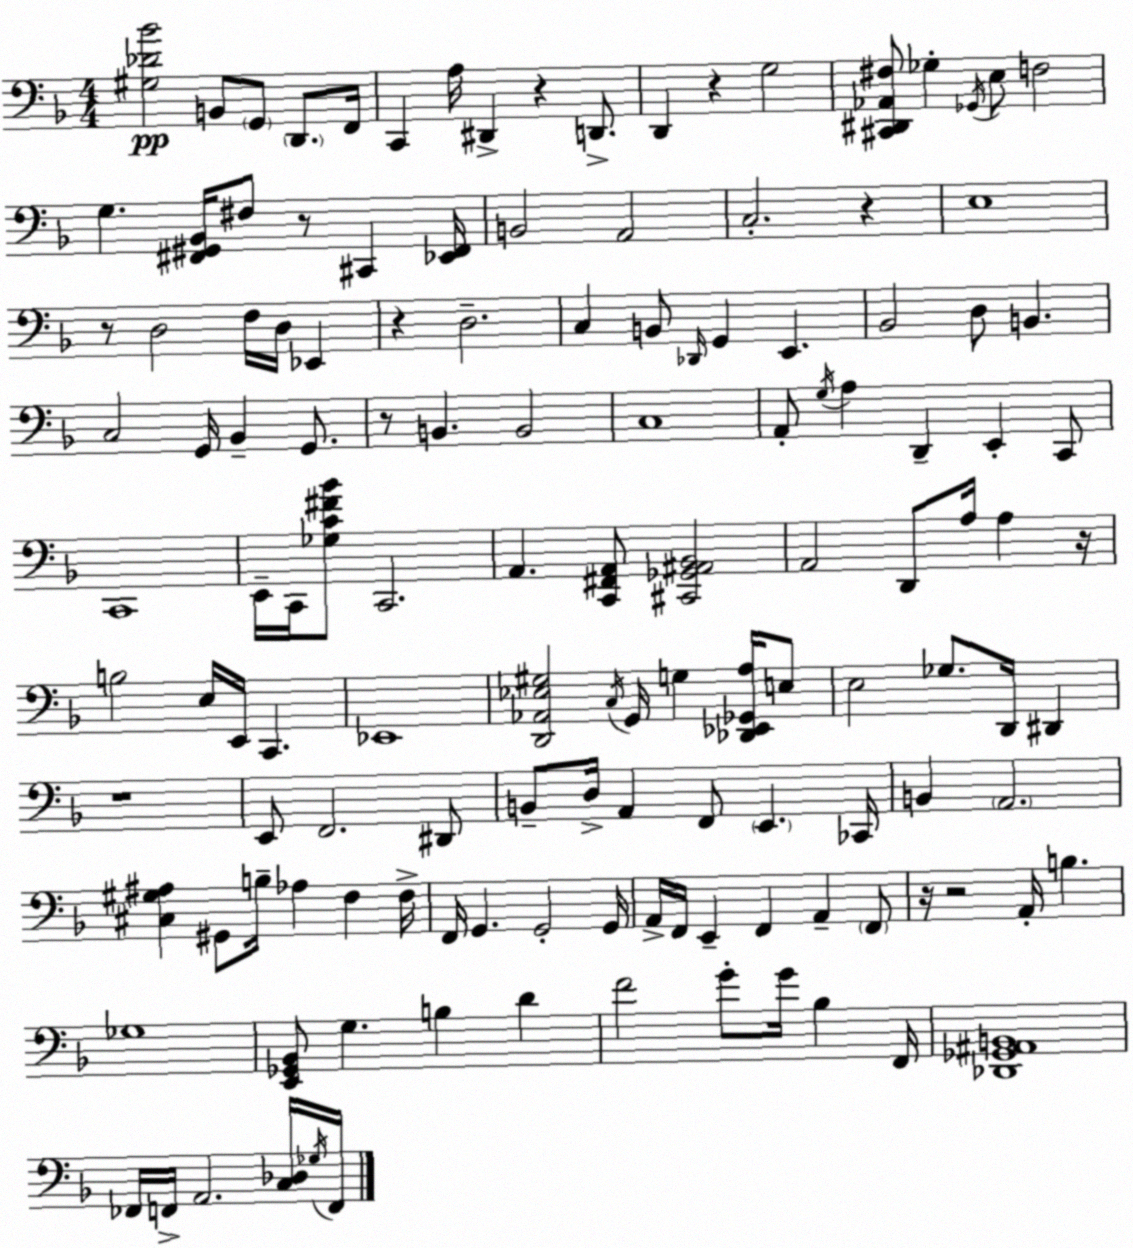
X:1
T:
M:4/4
L:1/8
K:Dm clef=bass
!pp![^G,_DB]4 =B,, =G,, =D,,3/2 F,,/2 | C,,2 A,/2 !accent!^D,,2 z2 !accent!=D,,3/2 | D,,2 z2 G,4 | [^C,,^D,,_A,,^F,] ._G,2 {/_G,,/2} E, =F,4 |
G,3 [^F,,^G,,B,,]/2 ^F, z ^C,,2 [_E,,^F,,]/2 | =B,,4 A,,4 | .C,6 z2 | E,8 |
z D,4 F,/2 D,/2 _E,,2 | z2 !tenuto!D,6 | C,2 =B,, {_D,,/2} G,,2 E,,3 | B,,4 D, =B,,3 |
C,4 G,,/2 !tenuto!B,,2 G,,3/2 | z =B,,3 =B,,4 | C,8 | .A,, {/G,/2} A,2 !tenuto!D,,2 .E,,2 C,, |
C,,8 | !tenuto!E,,/2 C,,/2 [_G,C^FB] C,,6 | A,,3 [C,,^F,,A,,] [^C,,_G,,^A,,B,,]4 | A,,4 D,, A,/2 A,2 z/2 |
=B,4 E,/2 E,,/2 C,,3 | _E,,8 | [D,,_A,,_E,^G,]4 {/C,/2} =G,,/2 =G,2 [_D,,_E,,_G,,=A,]/2 =E, | E,4 _G,3/2 D,,/2 ^D,,2 |
z8 | E,, F,,6 ^D,, | !tenuto!=B,, !accent!D,/2 A,,2 F,, E,,3 _C,,/2 | =B,,2 A,,6 |
[^C,^G,^A,]2 ^G,, !tenuto!=B,/2 _A,2 F,2 !accent!F,/2 | F,,/2 G,,3 .G,,4 G,,/2 | !accent!A,,/2 F,,/2 !tenuto!E,,2 F,,2 !tenuto!A,,2 F,, | z/2 z4 .A,,/2 =B,3 |
_G,8 | [E,,_G,,B,,] =G,3 =B,2 D2 | F4 .G G/2 B,2 F,,/2 | [_D,,_G,,^A,,=B,,]8 |
_F,,/2 !accent!=F,,/2 A,,6 [C,_D,]/2 {/_G,/2} =F,,/2 |]